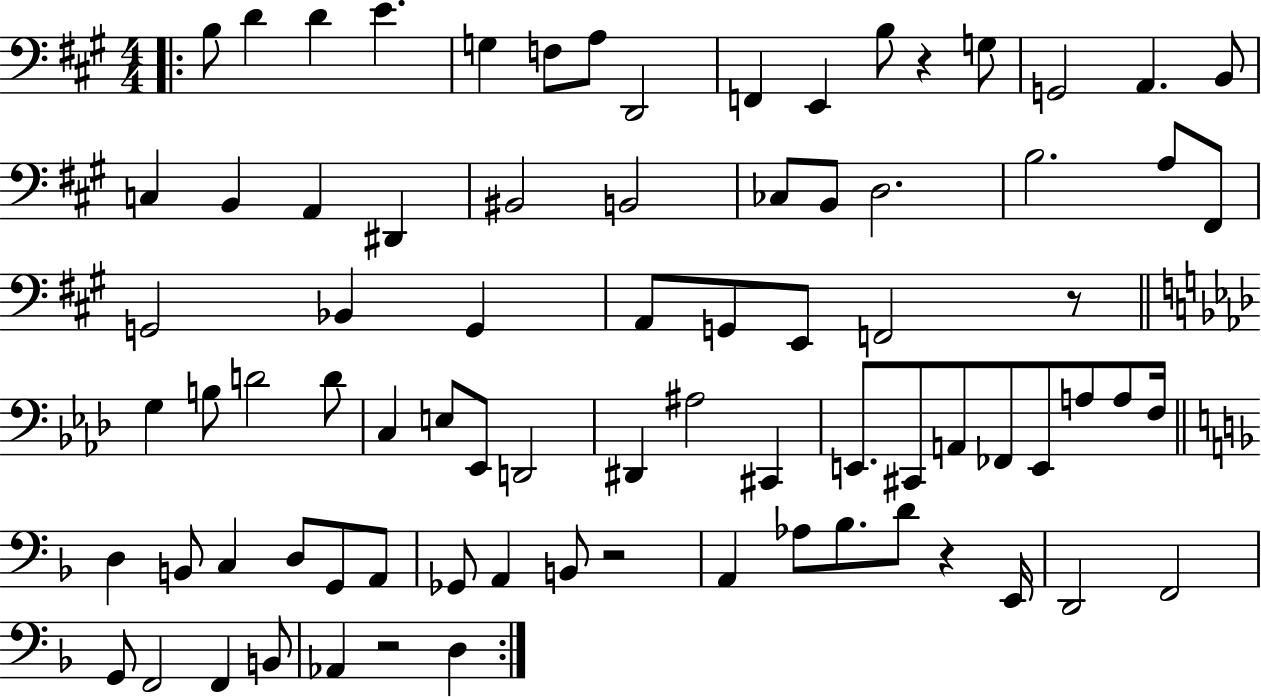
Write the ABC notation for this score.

X:1
T:
M:4/4
L:1/8
K:A clef=bass
|: B, D2 D2 E3 | =G,2 =F, A, D,,4 | =F,,2 E,,2 B, z2 =G, | =G,,4 A,,3 B,, |
=C,2 B,,2 A,,2 ^D,,2 | ^B,,4 =B,,4 | _C, B,, D,6 | B,6 A, F,, |
=G,,4 _B,,2 =G,,2 | A,, =G,, E,, =F,,4 z ||
K:Ab clef=bass
G,2 =B, =D4 =D | C,2 =E, _E,, =D,,4 | ^D,,2 ^A,4 ^C,,2 | =E,,3/2 ^C,, =A,, _F,, =E,, =A, =A, =F,/2 ||
K:F clef=bass
D,2 =B,, C,2 D, G,, A,, | _G,, A,,2 =B,, z4 | A,,2 _A, B,3/2 D z2 E,,/2 | D,,4 F,,4 |
G,, F,,4 F,,2 =B,, | _A,,2 z4 D,2 :|